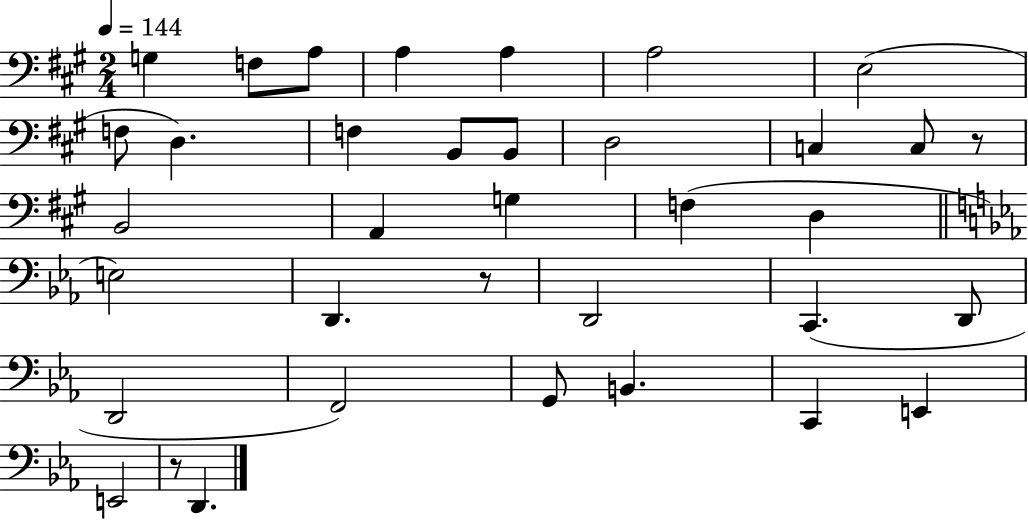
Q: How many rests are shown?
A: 3